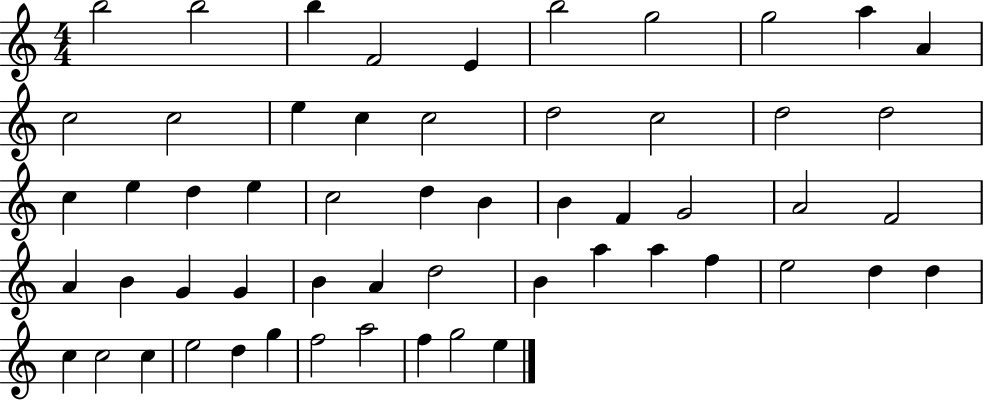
B5/h B5/h B5/q F4/h E4/q B5/h G5/h G5/h A5/q A4/q C5/h C5/h E5/q C5/q C5/h D5/h C5/h D5/h D5/h C5/q E5/q D5/q E5/q C5/h D5/q B4/q B4/q F4/q G4/h A4/h F4/h A4/q B4/q G4/q G4/q B4/q A4/q D5/h B4/q A5/q A5/q F5/q E5/h D5/q D5/q C5/q C5/h C5/q E5/h D5/q G5/q F5/h A5/h F5/q G5/h E5/q